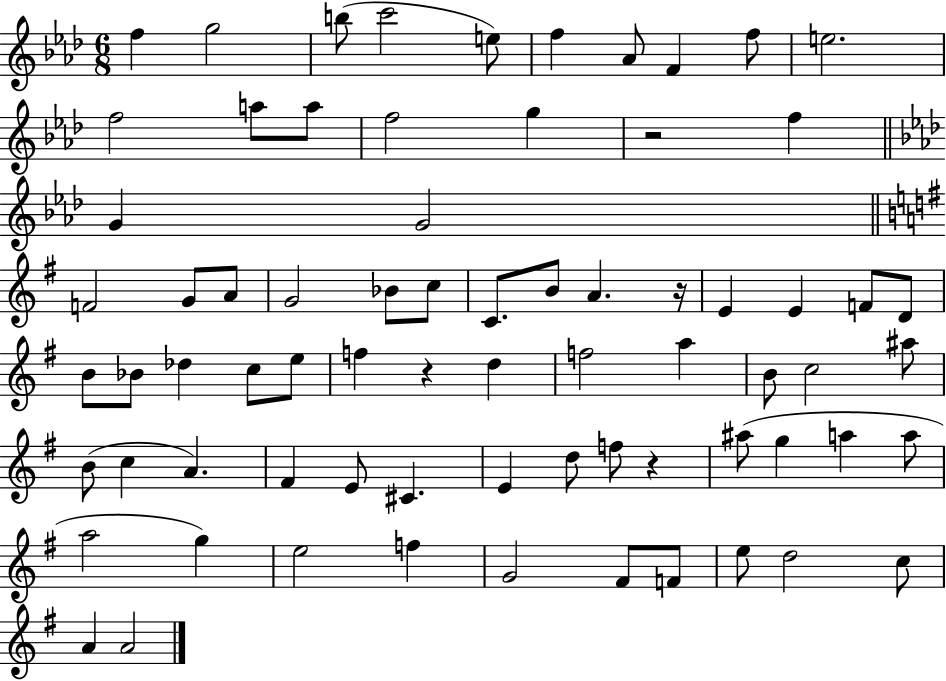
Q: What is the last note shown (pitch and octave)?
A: A4